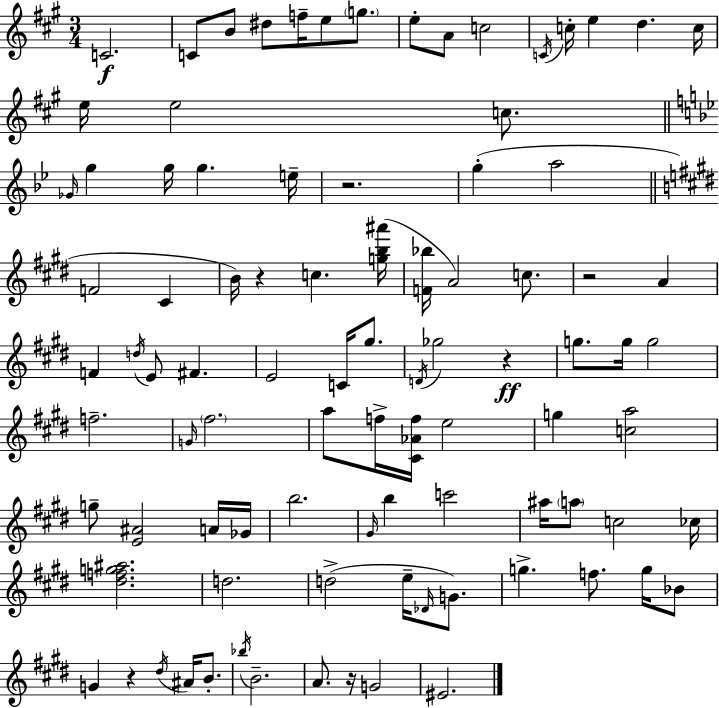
{
  \clef treble
  \numericTimeSignature
  \time 3/4
  \key a \major
  c'2.\f | c'8 b'8 dis''8 f''16-- e''8 \parenthesize g''8. | e''8-. a'8 c''2 | \acciaccatura { c'16 } c''16-. e''4 d''4. c''16 | \break e''16 e''2 c''8. | \bar "||" \break \key bes \major \grace { ges'16 } g''4 g''16 g''4. e''16-- | r2. | g''4-.( a''2 | \bar "||" \break \key e \major f'2 cis'4 | b'16) r4 c''4. <g'' b'' ais'''>16( | <f' bes''>16 a'2) c''8. | r2 a'4 | \break f'4 \acciaccatura { d''16 } e'8 fis'4. | e'2 c'16 gis''8. | \acciaccatura { d'16 } ges''2 r4\ff | g''8. g''16 g''2 | \break f''2.-- | \grace { g'16 } \parenthesize fis''2. | a''8 f''16-> <cis' aes' f''>16 e''2 | g''4 <c'' a''>2 | \break g''8-- <e' ais'>2 a'16 ges'16 | b''2. | \grace { gis'16 } b''4 c'''2 | ais''16 \parenthesize a''8 c''2 ces''16 | \break <dis'' f'' g'' ais''>2. | d''2. | d''2->( e''16-- \grace { des'16 }) g'8. | g''4.-> f''8. g''16 bes'8 | \break g'4 r4 \acciaccatura { dis''16 } ais'16 b'8.-. | \acciaccatura { bes''16 } b'2.-- | a'8. r16 g'2 | eis'2. | \break \bar "|."
}